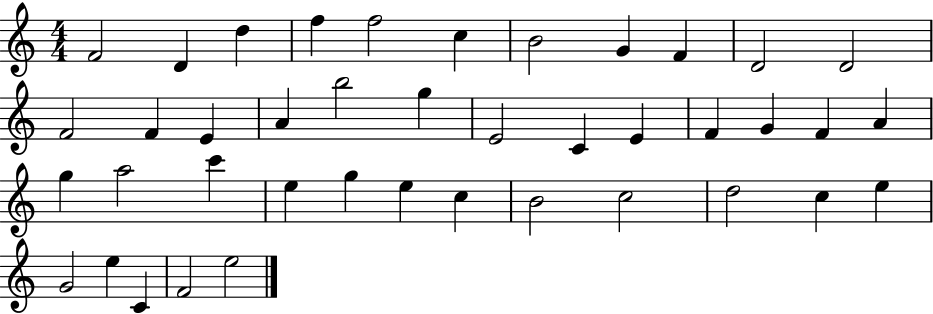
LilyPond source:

{
  \clef treble
  \numericTimeSignature
  \time 4/4
  \key c \major
  f'2 d'4 d''4 | f''4 f''2 c''4 | b'2 g'4 f'4 | d'2 d'2 | \break f'2 f'4 e'4 | a'4 b''2 g''4 | e'2 c'4 e'4 | f'4 g'4 f'4 a'4 | \break g''4 a''2 c'''4 | e''4 g''4 e''4 c''4 | b'2 c''2 | d''2 c''4 e''4 | \break g'2 e''4 c'4 | f'2 e''2 | \bar "|."
}